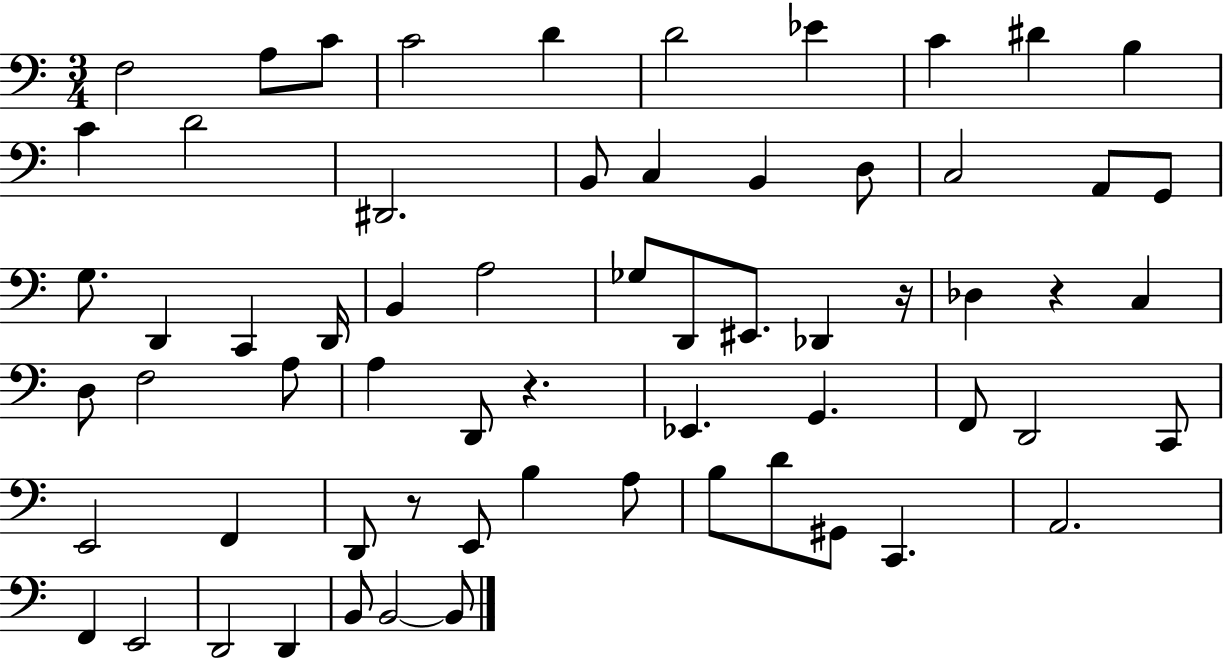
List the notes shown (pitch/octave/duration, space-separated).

F3/h A3/e C4/e C4/h D4/q D4/h Eb4/q C4/q D#4/q B3/q C4/q D4/h D#2/h. B2/e C3/q B2/q D3/e C3/h A2/e G2/e G3/e. D2/q C2/q D2/s B2/q A3/h Gb3/e D2/e E#2/e. Db2/q R/s Db3/q R/q C3/q D3/e F3/h A3/e A3/q D2/e R/q. Eb2/q. G2/q. F2/e D2/h C2/e E2/h F2/q D2/e R/e E2/e B3/q A3/e B3/e D4/e G#2/e C2/q. A2/h. F2/q E2/h D2/h D2/q B2/e B2/h B2/e